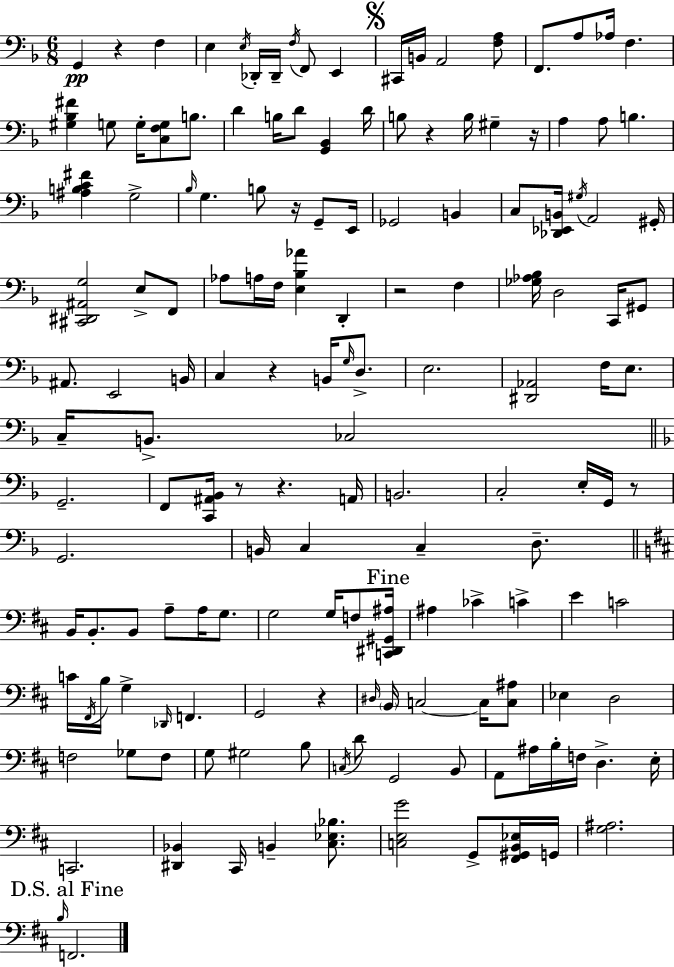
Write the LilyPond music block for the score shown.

{
  \clef bass
  \numericTimeSignature
  \time 6/8
  \key d \minor
  g,4\pp r4 f4 | e4 \acciaccatura { e16 } des,16-. des,16-- \acciaccatura { f16 } f,8 e,4 | \mark \markup { \musicglyph "scripts.segno" } cis,16 b,16 a,2 <f a>8 | f,8. a8 aes16 f4. | \break <gis bes fis'>4 g8 g16-. <c f g>8 b8. | d'4 b16 d'8 <g, bes,>4 d'16 | b8 r4 b16 gis4-- r16 | a4 a8 b4. | \break <ais b c' fis'>4 g2-> | \grace { bes16 } g4. b8 r16 g,8-- e,16 | ges,2 b,4 | c8 <des, ees, b,>16 \acciaccatura { gis16 } a,2 gis,16-. | \break <cis, dis, ais, g>2 e8-> f,8 | aes8 a16 f16 <e bes aes'>4 d,4-. | r2 f4 | <ges aes bes>16 d2 c,16 gis,8 | \break ais,8. e,2 b,16 | c4 r4 b,16 \grace { g16 } d8.-> | e2. | <dis, aes,>2 f16 e8. | \break c16-- b,8.-> ces2 | \bar "||" \break \key d \minor g,2.-- | f,8 <c, ais, bes,>16 r8 r4. a,16 | b,2. | c2-. e16-. g,16 r8 | \break g,2. | b,16 c4 c4-- d8.-- | \bar "||" \break \key d \major b,16 b,8.-. b,8 a8-- a16 g8. | g2 g16 f8 <c, dis, gis, ais>16 | \once \override Score.RehearsalMark.break-visibility = #begin-of-line-invisible \once \override Score.RehearsalMark.self-alignment-X = #RIGHT \mark "Fine" ais4 ces'4-> c'4-> | e'4 c'2 | \break c'16 \acciaccatura { fis,16 } b16 g4-> \grace { des,16 } f,4. | g,2 r4 | \grace { dis16 } \parenthesize b,16 c2~ c16 <c ais>8 | ees4 d2 | \break f2 ges8 f8 | g8 gis2 b8 | \acciaccatura { c16 } d'8 g,2 b,8 | a,8 ais16 b16-. f16 d4.-> e16-. | \break c,2. | <dis, bes,>4 cis,16 b,4-- <cis ees bes>8. | <c e g'>2 g,8-> <fis, gis, b, ees>16 g,16 | <g ais>2. | \break \grace { b16 } f,2. | \once \override Score.RehearsalMark.break-visibility = #begin-of-line-invisible \once \override Score.RehearsalMark.self-alignment-X = #RIGHT \mark "D.S. al Fine" \bar "|."
}